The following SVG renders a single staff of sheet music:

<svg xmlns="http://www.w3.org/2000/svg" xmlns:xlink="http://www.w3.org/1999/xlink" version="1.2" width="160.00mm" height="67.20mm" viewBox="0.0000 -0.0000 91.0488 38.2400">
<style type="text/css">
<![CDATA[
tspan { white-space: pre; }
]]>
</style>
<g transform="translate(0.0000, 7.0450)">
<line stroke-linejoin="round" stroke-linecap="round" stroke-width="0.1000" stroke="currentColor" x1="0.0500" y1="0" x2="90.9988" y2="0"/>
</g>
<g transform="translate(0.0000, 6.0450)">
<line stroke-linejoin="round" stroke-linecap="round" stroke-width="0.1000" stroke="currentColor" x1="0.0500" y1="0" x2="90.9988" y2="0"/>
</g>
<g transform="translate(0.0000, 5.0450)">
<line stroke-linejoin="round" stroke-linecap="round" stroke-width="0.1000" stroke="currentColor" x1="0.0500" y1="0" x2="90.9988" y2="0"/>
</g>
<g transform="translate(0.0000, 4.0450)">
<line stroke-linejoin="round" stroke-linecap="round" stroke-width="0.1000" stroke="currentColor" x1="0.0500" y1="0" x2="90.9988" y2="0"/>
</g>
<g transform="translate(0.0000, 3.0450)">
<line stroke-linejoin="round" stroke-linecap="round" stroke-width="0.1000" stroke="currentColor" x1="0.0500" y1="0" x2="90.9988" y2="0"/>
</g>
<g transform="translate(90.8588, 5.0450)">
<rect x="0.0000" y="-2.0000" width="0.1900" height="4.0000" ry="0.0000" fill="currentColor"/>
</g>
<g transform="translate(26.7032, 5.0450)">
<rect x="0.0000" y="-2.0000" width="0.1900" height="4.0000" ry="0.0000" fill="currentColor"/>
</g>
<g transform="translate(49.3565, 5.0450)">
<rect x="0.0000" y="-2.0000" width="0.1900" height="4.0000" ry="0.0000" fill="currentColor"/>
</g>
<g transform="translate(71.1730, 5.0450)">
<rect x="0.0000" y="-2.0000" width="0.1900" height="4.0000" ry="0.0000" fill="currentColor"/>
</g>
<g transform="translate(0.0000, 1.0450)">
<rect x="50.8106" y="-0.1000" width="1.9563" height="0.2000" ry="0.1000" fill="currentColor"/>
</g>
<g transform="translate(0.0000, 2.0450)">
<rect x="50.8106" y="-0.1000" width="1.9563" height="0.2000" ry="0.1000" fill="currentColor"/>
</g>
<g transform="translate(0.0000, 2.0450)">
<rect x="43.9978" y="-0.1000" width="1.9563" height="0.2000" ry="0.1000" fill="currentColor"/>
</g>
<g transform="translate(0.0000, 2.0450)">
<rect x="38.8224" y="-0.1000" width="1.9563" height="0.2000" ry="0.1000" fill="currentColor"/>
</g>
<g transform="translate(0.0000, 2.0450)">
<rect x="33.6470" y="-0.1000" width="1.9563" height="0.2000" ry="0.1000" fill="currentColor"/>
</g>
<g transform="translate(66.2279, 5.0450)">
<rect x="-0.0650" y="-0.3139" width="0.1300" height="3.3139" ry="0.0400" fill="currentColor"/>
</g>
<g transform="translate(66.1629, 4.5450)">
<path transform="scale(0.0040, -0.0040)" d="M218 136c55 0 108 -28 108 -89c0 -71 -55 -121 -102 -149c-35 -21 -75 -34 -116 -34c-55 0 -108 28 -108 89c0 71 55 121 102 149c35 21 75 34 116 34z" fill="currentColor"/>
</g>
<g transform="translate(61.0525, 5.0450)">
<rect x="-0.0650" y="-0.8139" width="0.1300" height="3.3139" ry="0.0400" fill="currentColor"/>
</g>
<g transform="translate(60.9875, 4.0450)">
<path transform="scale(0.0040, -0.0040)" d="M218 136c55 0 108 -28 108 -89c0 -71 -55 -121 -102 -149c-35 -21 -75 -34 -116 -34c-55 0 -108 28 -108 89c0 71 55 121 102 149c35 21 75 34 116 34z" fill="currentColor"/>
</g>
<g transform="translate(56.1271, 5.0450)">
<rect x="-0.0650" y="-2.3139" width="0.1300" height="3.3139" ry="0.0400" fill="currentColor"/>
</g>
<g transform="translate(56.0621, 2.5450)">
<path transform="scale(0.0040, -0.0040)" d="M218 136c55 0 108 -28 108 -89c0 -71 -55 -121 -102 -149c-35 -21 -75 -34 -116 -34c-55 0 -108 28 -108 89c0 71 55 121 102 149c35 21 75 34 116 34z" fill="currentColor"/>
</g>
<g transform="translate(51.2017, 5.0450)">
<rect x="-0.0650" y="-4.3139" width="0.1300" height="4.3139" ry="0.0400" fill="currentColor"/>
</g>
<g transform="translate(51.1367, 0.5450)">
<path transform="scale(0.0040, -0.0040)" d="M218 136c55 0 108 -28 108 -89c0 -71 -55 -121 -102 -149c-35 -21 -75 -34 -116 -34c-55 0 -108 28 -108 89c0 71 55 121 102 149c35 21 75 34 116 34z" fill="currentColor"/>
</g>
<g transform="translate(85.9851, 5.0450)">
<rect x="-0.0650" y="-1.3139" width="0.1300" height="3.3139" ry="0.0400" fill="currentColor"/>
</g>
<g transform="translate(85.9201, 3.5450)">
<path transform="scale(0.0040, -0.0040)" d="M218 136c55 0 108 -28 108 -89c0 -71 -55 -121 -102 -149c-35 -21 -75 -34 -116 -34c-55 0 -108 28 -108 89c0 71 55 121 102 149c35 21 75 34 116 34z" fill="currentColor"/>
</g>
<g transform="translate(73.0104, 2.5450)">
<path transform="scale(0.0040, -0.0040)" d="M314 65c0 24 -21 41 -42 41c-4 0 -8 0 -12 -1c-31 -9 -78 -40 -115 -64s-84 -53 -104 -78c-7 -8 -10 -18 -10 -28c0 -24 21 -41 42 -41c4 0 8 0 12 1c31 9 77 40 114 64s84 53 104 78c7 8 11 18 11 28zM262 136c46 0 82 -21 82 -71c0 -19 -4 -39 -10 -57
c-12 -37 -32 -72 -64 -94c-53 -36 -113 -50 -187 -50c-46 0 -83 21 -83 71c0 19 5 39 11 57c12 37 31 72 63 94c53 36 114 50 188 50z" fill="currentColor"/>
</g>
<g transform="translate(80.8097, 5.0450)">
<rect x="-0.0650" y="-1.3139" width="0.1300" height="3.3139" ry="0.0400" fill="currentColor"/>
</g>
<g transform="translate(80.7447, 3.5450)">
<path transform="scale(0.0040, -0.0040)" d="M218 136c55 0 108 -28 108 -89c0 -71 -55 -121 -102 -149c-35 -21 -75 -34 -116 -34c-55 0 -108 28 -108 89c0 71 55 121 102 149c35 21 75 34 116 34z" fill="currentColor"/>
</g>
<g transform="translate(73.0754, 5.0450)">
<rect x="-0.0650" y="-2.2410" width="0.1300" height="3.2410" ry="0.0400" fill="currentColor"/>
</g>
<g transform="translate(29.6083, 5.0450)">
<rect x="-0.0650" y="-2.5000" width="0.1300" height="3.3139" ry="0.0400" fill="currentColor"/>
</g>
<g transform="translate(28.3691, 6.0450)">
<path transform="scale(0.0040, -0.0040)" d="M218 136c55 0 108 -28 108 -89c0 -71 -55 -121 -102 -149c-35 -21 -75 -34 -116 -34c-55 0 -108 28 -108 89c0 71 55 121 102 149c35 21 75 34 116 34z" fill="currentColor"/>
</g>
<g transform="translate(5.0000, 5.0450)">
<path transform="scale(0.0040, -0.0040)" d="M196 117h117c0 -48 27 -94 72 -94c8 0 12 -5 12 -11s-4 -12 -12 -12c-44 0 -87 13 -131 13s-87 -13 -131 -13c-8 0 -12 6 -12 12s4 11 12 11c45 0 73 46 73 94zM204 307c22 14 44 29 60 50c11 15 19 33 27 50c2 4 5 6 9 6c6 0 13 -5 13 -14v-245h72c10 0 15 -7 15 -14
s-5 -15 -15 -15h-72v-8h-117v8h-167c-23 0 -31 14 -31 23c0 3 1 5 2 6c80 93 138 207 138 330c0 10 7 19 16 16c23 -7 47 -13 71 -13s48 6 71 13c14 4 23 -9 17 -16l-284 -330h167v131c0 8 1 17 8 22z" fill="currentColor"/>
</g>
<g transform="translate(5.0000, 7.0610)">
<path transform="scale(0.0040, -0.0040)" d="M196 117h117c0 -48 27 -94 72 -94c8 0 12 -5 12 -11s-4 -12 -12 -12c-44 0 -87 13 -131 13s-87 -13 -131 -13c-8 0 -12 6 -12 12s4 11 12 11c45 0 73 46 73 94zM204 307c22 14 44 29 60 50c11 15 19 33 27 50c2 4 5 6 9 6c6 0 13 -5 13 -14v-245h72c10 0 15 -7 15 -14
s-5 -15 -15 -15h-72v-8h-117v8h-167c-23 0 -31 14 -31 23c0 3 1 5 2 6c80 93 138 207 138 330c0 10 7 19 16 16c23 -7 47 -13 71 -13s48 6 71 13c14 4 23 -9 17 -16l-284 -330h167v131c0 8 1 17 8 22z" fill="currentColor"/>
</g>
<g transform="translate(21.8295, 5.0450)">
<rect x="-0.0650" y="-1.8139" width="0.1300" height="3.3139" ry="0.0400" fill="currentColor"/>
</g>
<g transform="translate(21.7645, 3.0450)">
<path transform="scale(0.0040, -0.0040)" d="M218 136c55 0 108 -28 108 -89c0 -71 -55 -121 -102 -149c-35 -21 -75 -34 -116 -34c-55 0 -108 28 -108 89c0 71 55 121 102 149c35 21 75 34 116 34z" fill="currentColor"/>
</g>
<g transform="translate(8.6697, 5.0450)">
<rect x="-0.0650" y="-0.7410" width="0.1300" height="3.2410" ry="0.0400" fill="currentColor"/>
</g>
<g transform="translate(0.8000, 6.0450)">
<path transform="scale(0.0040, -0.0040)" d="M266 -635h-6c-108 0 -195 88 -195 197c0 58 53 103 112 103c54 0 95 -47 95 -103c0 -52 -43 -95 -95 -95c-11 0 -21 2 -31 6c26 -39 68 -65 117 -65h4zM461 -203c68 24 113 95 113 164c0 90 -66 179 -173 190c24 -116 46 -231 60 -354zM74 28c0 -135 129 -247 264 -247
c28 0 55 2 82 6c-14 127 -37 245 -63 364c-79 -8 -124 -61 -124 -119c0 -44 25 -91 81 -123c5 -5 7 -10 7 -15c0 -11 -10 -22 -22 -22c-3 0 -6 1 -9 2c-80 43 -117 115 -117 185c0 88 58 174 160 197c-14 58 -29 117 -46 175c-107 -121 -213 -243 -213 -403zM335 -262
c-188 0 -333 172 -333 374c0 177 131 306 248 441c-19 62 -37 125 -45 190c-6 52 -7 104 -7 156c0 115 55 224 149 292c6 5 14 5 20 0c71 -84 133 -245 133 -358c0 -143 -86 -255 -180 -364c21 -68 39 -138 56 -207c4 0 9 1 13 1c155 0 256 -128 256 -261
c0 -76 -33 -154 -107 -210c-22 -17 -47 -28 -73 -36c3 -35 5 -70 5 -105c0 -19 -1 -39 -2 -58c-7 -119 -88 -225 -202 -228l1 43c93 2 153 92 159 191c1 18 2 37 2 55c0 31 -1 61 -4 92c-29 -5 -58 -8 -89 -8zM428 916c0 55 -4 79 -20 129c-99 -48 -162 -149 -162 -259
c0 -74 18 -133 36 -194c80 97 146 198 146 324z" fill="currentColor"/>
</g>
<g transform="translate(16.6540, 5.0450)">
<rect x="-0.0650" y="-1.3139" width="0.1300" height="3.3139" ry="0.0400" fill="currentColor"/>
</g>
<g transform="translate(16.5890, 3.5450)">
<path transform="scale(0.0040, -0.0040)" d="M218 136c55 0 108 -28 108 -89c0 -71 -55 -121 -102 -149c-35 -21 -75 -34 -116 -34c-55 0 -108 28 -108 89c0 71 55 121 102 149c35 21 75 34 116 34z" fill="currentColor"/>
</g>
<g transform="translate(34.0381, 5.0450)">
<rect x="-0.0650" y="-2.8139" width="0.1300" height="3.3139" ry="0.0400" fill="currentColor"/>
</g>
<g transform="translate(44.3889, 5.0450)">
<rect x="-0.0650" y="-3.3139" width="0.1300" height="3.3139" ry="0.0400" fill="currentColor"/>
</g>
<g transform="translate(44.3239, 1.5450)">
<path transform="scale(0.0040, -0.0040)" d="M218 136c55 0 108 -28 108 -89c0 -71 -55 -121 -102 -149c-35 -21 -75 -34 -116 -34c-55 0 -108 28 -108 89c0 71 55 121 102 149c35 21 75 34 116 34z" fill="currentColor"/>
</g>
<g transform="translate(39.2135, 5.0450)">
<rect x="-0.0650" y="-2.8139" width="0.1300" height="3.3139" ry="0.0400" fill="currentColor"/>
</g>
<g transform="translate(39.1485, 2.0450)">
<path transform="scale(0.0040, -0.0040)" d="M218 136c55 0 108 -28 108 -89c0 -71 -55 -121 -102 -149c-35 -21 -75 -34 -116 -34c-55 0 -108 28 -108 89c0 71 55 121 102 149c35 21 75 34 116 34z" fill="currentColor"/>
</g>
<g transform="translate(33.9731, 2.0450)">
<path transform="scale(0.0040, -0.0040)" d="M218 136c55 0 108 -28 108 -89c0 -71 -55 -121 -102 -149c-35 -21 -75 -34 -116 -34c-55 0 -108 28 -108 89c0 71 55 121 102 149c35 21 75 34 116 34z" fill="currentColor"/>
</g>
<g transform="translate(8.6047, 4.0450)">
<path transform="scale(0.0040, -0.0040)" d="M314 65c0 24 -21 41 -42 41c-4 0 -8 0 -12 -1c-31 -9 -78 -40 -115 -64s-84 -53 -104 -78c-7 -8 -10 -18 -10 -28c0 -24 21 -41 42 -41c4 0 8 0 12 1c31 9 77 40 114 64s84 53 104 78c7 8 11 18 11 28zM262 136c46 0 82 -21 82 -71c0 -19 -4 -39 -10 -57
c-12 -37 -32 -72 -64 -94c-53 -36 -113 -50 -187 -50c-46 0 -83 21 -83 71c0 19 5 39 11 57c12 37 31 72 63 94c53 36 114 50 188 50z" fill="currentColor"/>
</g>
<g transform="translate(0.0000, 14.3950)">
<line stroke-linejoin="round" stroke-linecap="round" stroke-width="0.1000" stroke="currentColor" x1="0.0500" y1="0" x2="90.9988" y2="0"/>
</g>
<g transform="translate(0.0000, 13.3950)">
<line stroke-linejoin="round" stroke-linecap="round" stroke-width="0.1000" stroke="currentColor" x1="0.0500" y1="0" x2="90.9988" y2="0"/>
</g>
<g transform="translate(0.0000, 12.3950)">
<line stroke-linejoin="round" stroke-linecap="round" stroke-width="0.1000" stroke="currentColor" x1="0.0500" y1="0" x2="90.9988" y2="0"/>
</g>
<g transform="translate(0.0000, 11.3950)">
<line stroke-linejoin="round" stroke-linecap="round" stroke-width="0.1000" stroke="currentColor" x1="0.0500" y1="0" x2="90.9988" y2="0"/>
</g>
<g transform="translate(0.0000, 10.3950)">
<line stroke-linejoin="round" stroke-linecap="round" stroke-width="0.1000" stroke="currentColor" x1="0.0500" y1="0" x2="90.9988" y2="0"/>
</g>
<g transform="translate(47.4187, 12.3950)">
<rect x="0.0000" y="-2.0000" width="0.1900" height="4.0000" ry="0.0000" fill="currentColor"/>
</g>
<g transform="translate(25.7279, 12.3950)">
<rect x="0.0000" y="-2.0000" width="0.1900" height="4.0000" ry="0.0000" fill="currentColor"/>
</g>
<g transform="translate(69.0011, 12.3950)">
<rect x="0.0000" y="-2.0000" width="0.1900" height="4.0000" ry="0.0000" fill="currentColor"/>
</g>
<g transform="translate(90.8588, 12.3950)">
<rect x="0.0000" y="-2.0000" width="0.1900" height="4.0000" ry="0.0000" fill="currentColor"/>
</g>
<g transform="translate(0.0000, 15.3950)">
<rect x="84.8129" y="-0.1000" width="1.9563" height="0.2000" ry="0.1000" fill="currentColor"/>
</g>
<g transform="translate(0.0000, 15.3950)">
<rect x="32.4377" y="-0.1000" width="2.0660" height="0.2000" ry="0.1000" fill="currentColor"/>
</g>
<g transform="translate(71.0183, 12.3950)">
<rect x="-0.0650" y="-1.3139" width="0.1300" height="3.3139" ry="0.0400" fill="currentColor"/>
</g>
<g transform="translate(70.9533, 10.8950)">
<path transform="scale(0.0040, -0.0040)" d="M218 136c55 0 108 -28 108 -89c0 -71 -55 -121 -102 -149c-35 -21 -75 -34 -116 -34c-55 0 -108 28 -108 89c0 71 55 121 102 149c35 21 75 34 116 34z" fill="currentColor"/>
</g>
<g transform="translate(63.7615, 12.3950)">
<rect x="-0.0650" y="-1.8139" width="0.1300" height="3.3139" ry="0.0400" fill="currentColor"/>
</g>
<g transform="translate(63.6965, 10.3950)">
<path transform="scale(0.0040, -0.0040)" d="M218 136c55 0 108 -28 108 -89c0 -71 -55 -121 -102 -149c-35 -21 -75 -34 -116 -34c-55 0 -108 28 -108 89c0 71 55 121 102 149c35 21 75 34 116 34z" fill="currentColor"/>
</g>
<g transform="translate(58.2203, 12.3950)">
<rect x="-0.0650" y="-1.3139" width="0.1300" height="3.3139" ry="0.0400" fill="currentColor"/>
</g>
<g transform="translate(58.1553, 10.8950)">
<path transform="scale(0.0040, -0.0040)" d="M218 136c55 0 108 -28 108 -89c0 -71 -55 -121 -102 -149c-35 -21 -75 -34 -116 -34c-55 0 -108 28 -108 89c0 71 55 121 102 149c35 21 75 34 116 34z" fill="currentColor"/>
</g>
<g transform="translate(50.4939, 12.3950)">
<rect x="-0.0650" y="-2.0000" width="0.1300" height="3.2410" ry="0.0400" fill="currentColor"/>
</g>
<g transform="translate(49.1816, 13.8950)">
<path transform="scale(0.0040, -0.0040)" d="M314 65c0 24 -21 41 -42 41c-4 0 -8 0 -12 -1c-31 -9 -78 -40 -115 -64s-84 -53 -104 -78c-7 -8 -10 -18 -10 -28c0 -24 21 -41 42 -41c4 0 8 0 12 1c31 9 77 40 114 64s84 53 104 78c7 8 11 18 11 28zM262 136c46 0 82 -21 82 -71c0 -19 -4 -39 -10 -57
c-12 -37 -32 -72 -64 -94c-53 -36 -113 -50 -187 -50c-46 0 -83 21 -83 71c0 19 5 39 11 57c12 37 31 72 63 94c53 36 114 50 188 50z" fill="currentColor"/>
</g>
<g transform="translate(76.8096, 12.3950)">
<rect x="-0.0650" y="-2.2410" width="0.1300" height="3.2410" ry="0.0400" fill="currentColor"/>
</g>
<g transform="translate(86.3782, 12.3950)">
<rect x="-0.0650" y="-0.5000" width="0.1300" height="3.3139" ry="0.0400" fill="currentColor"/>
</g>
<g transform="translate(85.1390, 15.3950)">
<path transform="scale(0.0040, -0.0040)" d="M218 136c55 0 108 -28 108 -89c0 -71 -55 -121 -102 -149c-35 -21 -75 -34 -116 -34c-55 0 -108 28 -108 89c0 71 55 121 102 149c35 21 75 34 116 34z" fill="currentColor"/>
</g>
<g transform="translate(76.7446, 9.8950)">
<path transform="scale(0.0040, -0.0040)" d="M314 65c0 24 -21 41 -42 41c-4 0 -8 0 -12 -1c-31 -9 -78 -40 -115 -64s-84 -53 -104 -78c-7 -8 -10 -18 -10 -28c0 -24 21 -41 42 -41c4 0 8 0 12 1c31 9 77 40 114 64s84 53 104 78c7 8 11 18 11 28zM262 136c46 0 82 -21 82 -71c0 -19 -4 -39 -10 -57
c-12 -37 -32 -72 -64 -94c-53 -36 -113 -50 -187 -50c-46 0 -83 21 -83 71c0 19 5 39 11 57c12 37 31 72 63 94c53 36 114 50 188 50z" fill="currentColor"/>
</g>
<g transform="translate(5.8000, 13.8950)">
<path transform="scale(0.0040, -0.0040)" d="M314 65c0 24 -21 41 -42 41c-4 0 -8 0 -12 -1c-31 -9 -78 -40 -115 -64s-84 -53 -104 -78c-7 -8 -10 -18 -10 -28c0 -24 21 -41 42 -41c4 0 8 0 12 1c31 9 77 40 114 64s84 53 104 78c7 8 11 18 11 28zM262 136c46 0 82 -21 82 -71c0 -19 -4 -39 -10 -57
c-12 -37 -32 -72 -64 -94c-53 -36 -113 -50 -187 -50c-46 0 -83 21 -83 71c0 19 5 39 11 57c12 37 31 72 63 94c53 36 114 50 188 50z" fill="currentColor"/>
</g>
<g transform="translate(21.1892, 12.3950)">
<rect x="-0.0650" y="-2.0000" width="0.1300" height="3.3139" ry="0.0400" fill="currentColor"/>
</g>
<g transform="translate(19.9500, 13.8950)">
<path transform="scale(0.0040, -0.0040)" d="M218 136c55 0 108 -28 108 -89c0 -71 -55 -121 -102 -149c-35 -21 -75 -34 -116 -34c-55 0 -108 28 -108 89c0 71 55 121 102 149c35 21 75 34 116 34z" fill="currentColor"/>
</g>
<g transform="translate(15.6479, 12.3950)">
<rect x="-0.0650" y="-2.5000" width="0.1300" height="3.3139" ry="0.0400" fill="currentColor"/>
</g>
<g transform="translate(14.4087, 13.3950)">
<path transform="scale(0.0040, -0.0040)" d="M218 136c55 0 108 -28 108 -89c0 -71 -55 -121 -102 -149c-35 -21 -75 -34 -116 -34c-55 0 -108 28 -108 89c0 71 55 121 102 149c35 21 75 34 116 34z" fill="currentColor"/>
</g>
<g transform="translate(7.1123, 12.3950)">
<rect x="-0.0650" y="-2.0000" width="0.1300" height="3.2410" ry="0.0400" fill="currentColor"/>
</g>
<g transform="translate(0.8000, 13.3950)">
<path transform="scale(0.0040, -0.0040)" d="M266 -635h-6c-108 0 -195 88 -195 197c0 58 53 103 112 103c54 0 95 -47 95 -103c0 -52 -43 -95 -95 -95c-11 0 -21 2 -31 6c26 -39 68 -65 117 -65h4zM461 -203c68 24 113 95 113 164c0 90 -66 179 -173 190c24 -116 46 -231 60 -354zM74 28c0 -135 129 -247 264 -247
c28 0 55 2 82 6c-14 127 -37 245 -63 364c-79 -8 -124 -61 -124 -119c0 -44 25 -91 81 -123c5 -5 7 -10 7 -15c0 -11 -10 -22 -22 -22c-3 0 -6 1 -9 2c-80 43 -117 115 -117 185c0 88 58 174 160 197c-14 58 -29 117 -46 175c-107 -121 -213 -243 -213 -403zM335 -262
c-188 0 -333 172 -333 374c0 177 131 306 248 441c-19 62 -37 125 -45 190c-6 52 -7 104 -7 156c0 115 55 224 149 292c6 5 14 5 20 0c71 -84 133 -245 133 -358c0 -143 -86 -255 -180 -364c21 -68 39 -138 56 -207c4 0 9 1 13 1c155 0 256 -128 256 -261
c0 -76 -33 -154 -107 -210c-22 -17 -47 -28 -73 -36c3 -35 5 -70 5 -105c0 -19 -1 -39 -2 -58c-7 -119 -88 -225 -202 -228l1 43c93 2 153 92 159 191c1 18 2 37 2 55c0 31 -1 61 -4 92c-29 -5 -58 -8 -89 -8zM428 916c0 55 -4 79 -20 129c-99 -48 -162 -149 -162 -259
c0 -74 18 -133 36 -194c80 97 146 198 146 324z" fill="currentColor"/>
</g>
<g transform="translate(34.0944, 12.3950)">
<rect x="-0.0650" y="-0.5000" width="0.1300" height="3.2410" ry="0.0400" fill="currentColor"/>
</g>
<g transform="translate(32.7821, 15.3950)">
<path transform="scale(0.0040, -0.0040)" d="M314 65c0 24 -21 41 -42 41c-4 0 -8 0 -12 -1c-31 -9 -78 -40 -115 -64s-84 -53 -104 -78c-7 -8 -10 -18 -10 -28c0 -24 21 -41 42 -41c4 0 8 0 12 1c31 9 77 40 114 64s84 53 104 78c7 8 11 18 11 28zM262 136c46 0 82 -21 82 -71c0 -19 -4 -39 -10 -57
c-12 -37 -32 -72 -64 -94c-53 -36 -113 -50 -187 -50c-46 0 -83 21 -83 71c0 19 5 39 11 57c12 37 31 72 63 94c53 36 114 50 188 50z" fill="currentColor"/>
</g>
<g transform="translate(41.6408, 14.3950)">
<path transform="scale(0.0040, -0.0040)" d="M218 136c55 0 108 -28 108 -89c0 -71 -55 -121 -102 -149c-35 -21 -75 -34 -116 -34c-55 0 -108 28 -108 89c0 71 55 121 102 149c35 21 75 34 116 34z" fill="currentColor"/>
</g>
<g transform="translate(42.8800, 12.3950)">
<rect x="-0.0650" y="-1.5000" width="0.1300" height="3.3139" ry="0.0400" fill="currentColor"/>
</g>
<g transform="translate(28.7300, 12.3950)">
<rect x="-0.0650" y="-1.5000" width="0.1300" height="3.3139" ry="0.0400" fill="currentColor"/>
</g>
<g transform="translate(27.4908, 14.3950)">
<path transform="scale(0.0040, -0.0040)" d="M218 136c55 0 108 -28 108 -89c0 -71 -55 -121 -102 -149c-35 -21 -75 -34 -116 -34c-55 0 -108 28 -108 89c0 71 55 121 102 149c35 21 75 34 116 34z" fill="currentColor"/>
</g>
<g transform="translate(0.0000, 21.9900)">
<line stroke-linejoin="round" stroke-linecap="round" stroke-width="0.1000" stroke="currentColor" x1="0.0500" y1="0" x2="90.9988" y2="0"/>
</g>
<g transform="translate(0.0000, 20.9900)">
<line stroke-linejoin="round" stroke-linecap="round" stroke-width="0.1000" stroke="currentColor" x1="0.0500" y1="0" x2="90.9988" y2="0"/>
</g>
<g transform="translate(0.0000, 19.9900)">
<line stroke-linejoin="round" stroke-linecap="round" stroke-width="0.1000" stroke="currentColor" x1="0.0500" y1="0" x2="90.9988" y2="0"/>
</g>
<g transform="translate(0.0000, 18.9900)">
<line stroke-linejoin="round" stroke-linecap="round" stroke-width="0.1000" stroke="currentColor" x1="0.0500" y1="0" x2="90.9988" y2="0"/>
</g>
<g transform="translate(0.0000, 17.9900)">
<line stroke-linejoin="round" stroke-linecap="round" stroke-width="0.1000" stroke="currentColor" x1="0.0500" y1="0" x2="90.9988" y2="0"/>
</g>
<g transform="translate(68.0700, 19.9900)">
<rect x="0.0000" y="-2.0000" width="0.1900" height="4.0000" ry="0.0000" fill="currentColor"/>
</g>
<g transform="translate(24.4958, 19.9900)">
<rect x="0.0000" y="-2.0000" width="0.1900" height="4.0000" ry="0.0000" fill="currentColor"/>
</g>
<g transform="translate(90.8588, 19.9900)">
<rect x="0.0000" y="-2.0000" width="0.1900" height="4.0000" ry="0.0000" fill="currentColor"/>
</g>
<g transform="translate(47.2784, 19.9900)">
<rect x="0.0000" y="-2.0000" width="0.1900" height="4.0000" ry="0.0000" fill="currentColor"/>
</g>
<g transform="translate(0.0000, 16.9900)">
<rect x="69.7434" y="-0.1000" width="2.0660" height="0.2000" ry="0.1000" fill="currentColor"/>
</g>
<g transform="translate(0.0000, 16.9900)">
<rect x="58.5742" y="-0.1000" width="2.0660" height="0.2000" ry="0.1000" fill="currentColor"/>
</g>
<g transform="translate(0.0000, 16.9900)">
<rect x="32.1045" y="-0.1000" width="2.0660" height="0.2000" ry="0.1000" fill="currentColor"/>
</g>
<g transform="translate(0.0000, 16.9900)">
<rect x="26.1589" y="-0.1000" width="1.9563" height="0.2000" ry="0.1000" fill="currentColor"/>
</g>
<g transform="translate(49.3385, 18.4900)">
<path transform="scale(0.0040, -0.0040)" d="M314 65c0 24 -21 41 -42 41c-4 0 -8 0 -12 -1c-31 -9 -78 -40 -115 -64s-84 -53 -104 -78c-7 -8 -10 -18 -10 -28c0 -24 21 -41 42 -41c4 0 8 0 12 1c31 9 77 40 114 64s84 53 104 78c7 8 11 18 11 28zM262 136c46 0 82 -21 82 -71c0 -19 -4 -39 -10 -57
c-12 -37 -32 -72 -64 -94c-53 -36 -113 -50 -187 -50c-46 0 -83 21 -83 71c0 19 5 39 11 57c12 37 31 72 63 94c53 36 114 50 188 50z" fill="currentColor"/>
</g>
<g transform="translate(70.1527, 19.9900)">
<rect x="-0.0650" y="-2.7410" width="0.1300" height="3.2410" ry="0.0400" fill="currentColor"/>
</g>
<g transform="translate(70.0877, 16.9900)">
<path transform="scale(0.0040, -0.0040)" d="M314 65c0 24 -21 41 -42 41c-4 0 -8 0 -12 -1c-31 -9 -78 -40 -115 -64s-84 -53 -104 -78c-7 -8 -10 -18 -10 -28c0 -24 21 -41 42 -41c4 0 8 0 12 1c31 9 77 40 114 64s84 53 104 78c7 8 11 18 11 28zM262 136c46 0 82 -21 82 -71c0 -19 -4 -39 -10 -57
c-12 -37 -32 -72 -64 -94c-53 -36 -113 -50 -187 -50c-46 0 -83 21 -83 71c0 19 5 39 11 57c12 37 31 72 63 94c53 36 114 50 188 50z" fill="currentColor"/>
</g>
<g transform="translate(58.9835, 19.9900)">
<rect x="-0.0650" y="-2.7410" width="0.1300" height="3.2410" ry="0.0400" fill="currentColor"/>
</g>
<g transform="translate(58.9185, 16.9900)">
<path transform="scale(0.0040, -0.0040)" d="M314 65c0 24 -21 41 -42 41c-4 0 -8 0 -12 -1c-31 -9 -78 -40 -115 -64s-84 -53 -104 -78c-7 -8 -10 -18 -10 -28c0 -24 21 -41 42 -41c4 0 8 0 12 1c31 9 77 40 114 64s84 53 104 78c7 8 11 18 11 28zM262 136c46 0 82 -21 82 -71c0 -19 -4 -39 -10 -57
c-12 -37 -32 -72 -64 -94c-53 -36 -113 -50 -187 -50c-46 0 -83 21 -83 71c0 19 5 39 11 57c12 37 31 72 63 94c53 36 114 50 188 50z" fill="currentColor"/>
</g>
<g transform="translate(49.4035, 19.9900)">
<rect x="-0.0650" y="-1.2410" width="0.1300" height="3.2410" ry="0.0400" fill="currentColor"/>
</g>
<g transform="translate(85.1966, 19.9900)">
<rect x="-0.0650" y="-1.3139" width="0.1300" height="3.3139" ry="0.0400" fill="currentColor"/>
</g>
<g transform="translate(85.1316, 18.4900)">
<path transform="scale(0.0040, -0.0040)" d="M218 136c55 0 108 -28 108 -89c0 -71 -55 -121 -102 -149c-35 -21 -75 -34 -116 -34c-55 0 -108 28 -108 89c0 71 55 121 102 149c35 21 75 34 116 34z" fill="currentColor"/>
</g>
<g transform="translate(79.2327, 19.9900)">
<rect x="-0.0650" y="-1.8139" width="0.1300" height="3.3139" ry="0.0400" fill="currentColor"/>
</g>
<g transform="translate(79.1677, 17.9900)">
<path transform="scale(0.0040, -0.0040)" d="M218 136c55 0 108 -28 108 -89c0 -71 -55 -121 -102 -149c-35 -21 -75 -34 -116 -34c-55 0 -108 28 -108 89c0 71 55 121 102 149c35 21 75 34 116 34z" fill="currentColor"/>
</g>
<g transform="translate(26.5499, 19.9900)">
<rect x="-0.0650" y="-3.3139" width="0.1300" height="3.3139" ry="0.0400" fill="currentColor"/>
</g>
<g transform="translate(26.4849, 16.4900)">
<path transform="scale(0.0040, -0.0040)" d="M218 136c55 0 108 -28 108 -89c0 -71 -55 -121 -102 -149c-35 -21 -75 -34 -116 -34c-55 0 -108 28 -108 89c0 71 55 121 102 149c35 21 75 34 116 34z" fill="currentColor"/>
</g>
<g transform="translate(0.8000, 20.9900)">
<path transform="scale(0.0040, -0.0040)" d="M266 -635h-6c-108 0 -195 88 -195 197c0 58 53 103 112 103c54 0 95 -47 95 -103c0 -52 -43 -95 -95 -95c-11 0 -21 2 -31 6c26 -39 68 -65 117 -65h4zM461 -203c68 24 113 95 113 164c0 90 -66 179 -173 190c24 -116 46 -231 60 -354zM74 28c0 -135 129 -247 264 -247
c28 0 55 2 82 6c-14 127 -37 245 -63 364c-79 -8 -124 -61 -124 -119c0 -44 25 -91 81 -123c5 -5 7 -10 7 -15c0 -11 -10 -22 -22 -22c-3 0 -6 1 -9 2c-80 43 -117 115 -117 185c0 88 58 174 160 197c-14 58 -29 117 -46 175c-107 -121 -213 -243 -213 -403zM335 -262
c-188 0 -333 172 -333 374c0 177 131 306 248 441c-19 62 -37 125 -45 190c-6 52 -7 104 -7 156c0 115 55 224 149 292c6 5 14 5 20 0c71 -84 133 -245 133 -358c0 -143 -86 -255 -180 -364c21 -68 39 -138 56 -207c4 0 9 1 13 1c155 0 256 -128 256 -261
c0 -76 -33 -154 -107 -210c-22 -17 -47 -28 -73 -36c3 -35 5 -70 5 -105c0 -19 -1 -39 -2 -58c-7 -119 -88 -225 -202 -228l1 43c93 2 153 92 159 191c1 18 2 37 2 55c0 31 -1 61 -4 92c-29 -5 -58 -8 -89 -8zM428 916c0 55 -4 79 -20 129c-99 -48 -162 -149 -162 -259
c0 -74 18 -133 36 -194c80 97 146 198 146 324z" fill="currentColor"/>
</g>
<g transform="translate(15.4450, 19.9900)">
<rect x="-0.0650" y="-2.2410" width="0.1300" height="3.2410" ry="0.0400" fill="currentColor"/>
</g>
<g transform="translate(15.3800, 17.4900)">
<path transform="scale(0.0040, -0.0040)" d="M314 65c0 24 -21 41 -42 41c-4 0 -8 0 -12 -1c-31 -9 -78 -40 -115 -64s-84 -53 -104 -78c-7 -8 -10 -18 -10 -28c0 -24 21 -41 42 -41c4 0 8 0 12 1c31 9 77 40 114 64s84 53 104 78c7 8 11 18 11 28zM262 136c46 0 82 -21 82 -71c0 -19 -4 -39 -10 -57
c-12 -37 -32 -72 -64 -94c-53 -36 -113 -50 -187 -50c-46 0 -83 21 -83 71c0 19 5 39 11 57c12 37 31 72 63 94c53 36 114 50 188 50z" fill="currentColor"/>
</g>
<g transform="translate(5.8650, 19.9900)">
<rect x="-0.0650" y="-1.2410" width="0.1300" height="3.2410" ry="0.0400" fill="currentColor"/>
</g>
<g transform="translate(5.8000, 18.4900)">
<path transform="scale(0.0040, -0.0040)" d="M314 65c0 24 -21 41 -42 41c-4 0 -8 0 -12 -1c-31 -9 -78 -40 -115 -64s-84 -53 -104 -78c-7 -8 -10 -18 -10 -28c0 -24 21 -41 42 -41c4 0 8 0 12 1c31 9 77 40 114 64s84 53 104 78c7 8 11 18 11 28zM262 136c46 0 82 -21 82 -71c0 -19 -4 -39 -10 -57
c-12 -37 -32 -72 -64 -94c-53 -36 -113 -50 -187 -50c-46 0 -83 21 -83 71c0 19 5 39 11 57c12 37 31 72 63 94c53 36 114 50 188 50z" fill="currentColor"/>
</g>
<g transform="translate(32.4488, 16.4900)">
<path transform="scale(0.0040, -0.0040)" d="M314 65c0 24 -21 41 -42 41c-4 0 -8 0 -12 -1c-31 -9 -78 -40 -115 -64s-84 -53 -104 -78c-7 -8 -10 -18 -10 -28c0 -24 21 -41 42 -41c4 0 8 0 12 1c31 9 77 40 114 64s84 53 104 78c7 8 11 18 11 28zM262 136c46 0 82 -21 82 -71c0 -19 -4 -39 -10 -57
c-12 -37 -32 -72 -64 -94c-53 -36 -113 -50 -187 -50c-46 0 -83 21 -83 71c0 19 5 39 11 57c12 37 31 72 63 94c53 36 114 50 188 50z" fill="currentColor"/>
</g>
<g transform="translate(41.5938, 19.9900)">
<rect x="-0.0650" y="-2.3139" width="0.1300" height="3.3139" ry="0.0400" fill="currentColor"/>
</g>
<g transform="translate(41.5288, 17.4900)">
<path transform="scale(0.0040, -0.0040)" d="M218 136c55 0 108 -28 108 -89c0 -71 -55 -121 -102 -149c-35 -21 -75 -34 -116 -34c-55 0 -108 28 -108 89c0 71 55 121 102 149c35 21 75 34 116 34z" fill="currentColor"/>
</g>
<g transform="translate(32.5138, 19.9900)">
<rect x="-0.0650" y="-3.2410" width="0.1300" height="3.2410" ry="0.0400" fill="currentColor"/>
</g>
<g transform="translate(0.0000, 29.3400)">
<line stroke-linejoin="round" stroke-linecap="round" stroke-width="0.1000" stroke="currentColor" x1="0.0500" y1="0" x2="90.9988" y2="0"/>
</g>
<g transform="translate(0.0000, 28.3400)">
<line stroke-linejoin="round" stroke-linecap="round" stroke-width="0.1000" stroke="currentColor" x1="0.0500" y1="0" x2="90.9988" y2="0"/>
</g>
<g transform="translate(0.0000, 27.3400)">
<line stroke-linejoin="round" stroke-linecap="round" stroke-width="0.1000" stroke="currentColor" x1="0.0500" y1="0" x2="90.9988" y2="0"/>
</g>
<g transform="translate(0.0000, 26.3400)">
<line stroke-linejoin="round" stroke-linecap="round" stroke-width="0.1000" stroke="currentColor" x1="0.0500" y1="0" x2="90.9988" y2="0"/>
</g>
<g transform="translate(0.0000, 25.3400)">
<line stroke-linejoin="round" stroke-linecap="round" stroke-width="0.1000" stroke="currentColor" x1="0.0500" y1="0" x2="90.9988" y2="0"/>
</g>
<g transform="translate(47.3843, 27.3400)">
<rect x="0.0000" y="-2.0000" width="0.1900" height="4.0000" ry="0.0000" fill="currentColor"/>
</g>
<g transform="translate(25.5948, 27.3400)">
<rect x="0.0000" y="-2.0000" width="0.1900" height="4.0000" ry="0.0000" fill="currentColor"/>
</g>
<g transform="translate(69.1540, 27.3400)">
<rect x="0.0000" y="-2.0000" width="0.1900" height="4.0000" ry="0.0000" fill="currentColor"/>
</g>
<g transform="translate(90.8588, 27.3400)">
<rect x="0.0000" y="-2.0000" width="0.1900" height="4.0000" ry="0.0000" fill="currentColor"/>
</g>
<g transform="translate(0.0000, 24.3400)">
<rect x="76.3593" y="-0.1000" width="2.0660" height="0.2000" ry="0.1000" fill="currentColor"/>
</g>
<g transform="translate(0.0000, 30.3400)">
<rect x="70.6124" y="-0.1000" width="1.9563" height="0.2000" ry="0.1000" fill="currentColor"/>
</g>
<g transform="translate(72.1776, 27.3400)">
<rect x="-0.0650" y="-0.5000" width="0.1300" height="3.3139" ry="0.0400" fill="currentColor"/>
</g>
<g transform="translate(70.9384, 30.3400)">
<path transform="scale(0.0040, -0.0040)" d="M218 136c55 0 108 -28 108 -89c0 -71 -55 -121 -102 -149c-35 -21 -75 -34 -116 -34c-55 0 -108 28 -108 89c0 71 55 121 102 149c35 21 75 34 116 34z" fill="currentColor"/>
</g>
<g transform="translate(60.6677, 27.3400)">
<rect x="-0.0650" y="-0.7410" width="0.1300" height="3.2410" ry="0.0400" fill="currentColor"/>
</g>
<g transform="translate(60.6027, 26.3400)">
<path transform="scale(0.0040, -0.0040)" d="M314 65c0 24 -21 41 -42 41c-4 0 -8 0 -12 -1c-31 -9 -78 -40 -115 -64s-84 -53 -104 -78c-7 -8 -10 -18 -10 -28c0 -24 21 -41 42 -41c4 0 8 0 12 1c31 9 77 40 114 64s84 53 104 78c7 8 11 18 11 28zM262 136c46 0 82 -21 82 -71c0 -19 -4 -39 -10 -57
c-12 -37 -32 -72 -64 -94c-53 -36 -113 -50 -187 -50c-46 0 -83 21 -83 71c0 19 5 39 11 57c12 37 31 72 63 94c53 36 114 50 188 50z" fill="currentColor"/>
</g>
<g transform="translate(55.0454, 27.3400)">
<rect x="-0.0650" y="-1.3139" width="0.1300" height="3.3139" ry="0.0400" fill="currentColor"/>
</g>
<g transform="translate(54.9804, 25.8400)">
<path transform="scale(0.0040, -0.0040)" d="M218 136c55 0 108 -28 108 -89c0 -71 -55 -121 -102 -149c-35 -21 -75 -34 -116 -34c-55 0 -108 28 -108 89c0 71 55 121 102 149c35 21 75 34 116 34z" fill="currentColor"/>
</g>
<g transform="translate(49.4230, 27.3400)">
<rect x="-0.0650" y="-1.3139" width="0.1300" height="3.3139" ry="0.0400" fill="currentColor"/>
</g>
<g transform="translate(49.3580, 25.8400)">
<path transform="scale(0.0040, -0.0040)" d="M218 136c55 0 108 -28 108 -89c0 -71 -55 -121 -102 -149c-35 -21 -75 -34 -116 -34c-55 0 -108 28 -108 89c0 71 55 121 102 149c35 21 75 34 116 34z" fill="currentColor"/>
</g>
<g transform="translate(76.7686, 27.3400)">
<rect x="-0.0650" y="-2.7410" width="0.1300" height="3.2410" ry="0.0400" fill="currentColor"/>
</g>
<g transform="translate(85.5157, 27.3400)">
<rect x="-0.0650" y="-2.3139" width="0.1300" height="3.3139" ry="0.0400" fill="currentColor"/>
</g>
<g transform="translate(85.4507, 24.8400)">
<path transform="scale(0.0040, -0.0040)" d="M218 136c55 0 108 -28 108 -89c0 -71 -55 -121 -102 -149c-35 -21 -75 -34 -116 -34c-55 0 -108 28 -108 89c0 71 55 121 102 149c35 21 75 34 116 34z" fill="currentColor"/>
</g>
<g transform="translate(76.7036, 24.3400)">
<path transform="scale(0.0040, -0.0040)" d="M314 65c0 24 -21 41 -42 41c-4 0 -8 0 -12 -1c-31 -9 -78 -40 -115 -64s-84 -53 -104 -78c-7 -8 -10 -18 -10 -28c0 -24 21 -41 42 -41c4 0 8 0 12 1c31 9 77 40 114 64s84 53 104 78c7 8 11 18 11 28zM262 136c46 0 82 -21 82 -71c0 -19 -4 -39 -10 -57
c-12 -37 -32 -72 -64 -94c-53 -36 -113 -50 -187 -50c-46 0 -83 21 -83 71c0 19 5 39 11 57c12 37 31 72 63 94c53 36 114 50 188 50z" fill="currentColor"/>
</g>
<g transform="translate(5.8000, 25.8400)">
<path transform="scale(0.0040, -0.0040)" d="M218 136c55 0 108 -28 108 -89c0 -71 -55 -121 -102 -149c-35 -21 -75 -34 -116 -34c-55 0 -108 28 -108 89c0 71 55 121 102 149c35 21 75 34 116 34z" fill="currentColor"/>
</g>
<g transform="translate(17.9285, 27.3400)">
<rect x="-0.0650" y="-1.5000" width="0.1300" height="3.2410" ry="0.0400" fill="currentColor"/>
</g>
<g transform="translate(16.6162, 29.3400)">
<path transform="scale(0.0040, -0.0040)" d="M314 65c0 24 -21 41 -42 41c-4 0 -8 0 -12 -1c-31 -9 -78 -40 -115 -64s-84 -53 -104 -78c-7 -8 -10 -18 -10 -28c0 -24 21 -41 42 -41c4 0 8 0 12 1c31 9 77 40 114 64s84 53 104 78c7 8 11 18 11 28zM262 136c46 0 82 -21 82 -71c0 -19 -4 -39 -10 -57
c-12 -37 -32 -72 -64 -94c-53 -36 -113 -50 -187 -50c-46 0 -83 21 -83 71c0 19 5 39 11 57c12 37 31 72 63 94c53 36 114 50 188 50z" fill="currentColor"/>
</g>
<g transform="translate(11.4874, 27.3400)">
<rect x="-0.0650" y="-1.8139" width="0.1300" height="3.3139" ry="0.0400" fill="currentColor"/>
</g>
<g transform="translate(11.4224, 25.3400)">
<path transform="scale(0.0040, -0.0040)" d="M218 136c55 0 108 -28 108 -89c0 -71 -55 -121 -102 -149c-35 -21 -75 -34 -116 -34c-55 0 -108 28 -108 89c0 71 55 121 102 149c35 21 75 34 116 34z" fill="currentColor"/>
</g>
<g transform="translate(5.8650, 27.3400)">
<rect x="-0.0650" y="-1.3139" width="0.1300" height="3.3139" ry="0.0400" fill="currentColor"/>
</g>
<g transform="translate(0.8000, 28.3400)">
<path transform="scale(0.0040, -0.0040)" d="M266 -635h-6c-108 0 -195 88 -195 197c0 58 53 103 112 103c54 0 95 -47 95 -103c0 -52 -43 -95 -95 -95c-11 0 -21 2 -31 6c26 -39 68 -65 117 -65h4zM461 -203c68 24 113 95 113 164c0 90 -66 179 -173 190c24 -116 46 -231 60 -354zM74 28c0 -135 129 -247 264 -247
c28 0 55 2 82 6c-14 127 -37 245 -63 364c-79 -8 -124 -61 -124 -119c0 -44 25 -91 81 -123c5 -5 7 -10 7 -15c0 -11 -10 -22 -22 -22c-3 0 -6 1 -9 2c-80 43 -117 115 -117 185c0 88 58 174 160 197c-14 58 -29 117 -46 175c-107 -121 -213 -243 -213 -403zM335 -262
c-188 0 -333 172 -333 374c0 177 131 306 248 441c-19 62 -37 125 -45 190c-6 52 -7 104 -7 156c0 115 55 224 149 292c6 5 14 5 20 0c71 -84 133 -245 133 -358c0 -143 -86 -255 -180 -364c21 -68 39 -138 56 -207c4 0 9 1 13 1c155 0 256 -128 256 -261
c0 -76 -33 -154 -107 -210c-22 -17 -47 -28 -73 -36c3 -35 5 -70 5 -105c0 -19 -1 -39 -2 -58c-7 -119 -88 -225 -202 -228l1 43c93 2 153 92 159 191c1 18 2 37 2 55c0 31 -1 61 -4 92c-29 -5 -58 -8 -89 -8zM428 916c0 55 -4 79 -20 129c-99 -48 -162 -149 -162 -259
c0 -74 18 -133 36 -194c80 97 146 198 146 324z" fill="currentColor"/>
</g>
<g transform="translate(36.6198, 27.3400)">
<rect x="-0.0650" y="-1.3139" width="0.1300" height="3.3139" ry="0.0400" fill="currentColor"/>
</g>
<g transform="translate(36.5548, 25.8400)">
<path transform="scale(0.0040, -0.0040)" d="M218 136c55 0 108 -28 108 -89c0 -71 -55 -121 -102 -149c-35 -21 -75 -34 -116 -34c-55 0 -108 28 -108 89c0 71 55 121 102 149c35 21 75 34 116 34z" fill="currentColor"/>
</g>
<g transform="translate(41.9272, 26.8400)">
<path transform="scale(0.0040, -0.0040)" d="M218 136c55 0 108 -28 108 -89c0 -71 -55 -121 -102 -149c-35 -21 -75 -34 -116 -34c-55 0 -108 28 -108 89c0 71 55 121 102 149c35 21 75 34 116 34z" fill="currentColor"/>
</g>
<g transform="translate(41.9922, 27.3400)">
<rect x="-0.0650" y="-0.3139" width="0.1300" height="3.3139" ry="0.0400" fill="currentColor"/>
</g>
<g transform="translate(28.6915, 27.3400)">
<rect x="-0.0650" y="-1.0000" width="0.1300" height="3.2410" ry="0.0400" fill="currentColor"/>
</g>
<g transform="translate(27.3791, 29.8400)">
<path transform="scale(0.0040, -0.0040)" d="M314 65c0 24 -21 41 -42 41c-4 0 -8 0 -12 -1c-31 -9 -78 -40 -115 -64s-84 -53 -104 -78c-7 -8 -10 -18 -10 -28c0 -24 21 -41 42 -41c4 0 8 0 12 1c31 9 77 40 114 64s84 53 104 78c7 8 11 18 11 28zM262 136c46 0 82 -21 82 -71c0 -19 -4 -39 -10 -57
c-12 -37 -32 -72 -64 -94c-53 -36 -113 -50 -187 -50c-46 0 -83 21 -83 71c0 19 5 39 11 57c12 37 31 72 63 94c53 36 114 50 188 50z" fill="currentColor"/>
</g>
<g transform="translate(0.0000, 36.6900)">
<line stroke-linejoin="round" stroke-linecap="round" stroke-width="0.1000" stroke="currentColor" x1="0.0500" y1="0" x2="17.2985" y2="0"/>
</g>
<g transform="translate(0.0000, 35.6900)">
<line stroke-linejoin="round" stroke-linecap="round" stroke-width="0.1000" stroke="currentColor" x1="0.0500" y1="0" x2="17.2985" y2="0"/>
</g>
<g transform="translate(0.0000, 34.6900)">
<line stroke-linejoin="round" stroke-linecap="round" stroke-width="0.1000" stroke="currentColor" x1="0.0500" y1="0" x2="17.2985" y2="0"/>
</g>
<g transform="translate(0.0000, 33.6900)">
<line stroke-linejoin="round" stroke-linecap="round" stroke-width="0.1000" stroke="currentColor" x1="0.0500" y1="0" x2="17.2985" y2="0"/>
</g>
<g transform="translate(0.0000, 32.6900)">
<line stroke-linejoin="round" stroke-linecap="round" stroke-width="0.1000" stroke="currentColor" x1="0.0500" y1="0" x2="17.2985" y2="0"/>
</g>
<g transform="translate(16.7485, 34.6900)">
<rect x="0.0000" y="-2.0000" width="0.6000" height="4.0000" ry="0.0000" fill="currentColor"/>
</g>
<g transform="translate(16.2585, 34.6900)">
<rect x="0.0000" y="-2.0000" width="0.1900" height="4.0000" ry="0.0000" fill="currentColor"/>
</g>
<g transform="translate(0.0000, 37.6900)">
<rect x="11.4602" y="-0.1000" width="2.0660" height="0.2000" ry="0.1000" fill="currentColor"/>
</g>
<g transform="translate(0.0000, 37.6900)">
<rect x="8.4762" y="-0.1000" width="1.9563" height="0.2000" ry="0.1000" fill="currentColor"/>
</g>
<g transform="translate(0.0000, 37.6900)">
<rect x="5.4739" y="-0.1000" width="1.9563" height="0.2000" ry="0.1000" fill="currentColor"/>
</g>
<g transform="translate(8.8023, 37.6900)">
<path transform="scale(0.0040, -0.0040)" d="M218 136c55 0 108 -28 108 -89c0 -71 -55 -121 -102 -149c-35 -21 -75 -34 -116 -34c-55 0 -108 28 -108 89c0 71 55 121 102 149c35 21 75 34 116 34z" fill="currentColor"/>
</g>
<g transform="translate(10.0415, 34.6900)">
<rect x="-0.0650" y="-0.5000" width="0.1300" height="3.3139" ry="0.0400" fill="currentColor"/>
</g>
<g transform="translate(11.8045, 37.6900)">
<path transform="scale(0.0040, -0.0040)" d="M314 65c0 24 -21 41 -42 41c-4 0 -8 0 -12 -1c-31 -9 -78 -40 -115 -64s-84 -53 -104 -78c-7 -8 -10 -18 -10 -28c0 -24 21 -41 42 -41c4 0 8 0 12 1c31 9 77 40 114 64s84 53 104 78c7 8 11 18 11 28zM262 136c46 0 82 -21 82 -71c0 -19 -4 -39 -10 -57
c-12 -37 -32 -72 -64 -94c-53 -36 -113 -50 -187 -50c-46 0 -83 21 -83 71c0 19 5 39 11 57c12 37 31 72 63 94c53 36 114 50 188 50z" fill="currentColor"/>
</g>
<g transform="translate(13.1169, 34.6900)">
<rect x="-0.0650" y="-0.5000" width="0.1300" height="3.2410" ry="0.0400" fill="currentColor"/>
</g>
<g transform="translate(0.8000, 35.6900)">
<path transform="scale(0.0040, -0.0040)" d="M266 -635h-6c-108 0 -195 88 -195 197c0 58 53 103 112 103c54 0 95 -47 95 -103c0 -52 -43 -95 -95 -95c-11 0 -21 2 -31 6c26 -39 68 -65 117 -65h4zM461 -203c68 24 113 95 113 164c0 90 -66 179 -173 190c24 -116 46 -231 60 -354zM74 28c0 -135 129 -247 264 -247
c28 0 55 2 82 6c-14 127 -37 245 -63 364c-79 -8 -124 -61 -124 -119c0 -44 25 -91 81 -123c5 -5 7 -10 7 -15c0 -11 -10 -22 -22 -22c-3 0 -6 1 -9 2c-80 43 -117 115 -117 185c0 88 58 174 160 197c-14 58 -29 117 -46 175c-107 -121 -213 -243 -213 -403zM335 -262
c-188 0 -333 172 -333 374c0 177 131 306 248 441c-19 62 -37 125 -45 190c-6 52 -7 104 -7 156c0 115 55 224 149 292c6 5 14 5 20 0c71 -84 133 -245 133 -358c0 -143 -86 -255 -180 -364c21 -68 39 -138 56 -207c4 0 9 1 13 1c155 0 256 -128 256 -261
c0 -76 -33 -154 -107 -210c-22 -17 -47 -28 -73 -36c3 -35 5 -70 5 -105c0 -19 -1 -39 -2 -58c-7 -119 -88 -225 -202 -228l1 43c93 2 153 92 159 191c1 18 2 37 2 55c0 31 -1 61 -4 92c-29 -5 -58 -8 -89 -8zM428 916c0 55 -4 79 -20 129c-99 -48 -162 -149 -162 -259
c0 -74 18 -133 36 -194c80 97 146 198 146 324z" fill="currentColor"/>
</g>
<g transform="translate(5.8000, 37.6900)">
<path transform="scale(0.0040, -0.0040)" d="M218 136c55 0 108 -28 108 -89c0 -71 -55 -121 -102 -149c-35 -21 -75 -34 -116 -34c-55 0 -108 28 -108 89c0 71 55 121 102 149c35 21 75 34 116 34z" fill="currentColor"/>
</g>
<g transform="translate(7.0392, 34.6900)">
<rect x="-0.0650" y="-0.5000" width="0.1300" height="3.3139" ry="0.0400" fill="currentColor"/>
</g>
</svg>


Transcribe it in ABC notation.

X:1
T:
M:4/4
L:1/8
K:C
d4 e2 f2 | G2 a2 a2 b2 | d'2 g2 d2 c2 | g4 e2 e2 |
F4 G2 F2 | E2 C4 E2 | F4 e2 f2 | e2 g4 C2 |
e4 g4 | b2 b4 g2 | e4 a4 | a4 f2 e2 |
e2 f2 E4 | D4 e2 c2 | e2 e2 d4 | C2 a4 g2 |
C2 C2 C4 |]